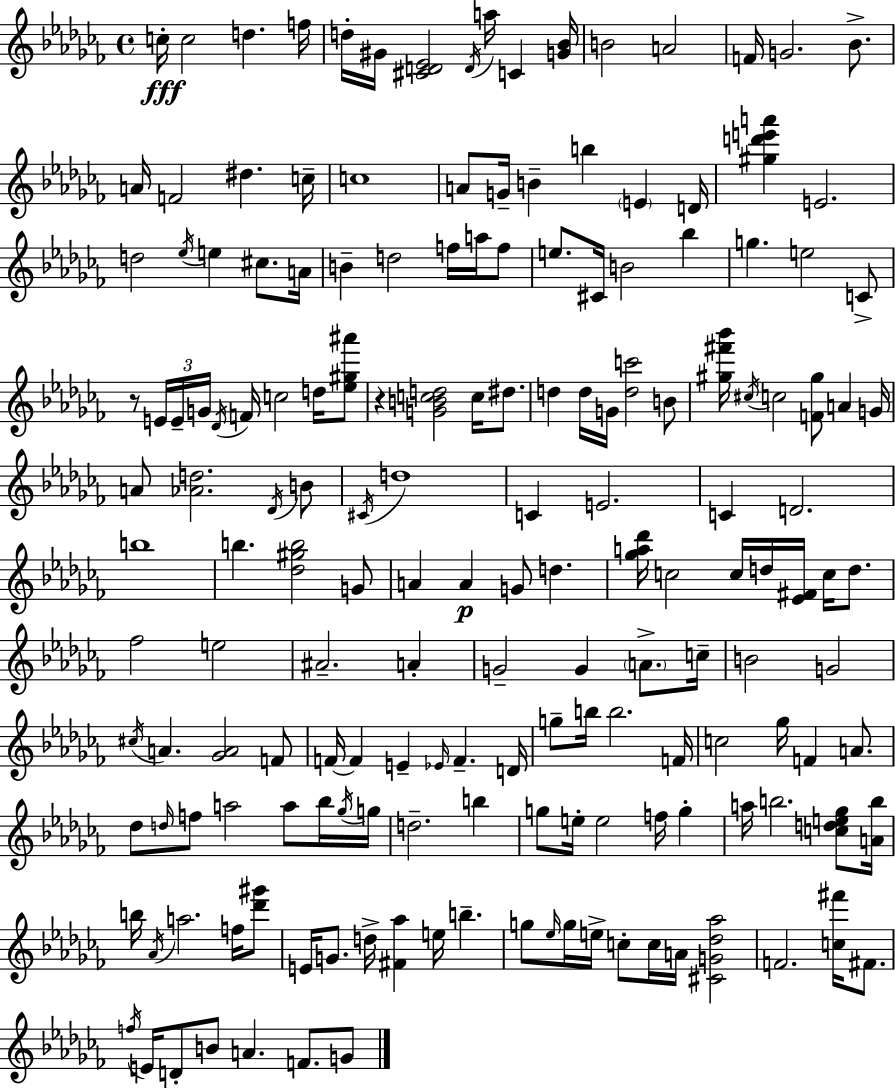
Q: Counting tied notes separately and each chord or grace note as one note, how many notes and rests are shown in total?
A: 171